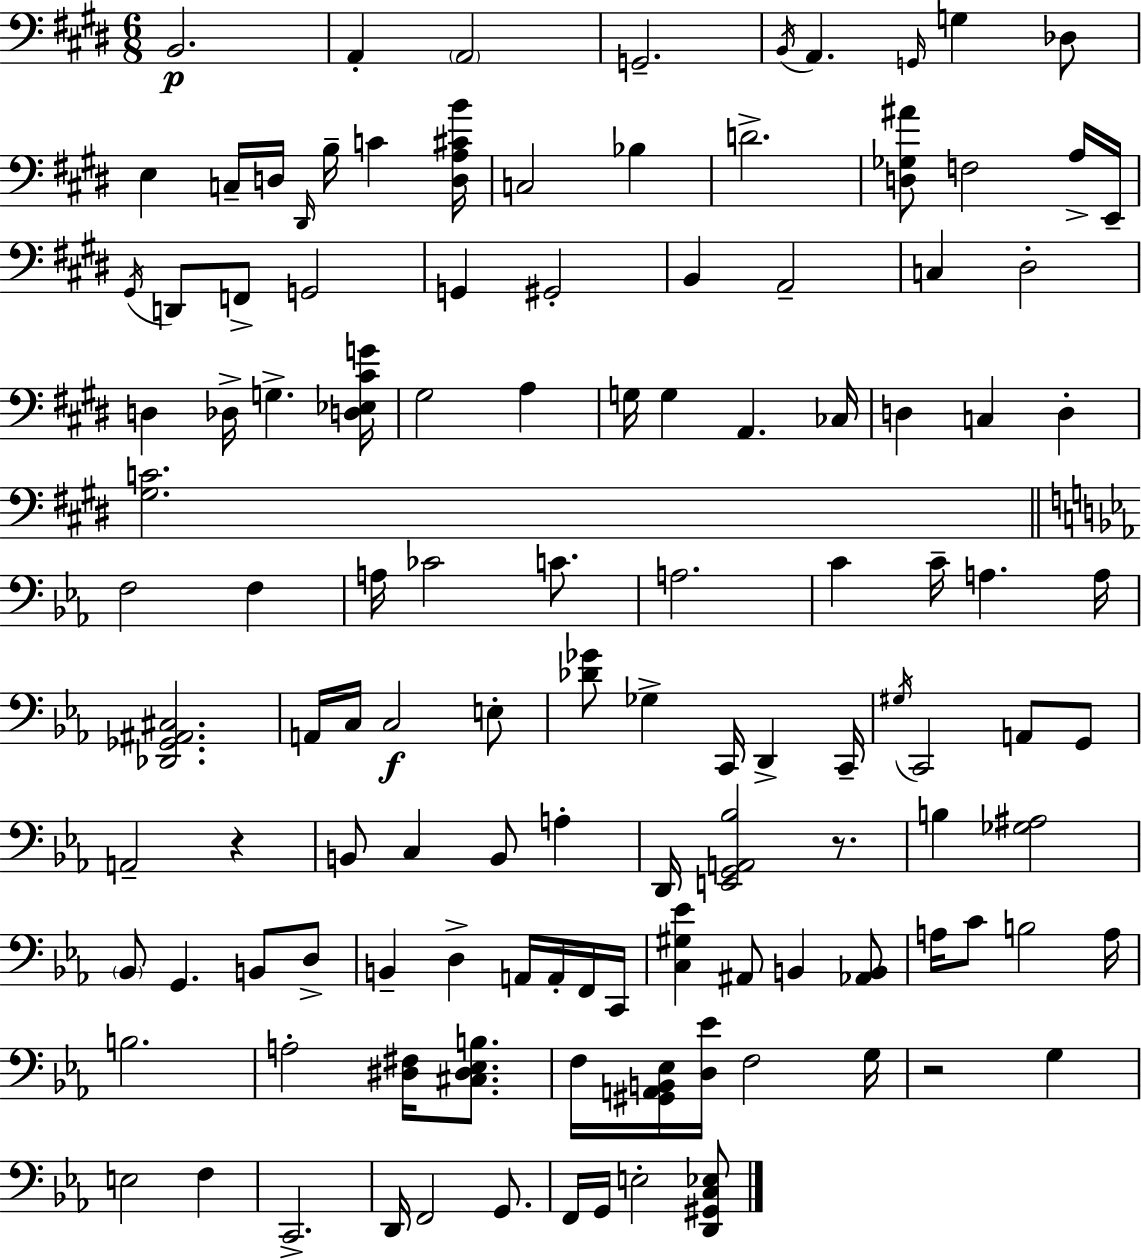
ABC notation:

X:1
T:
M:6/8
L:1/8
K:E clef=bass
!p!B,,6 | .A,,2 A,,4 | !tenuto!=G,,6 | {/B,,/2} A,,3 {=G,,/2} =G,2 _D, |
E,2 !tenuto!=C,/2 =D,/2 {^D,,/2} !tenuto!B,/2 =C2 [=D,A,^CB]/2 | =C,4 _B,2 | !accent!=D6 | [=D,_G,^A] =F,4 !accent!=A,/2 !tenuto!E,,/2 |
{/G,,/2} =D,, !accent!=F,, =G,,4 | =G,,2 .^G,,4 | B,,2 !tenuto!A,,4 | =C,2 .D,4 |
=D,2 !accent!_D,/2 !accent!=G,3 [=D,_E,C=G]/2 | G,4 A,2 | =G,/2 =G,2 A,,3 _C,/2 | =D,2 =C,2 .=D,2 |
[G,=C]6 ||
K:Cm clef=bass
F,4 F,2 | =A,/2 _C4 =C3/2 | =A,6 | C2 !tenuto!C/2 =A,3 =A,/2 |
[_D,,_G,,^A,,^C,]6 | =A,,/2 C,/2 !f!C,4 .=E, | [_D_G] !accent!_G,2 C,,/2 !accent!=D,,2 !tenuto!C,,/2 | {/^G,/2} C,,4 =A,, =G,, |
!tenuto!=A,,4 z2 | =B,, C,2 =B,, .=A,2 | D,,/2 [=E,,G,,=A,,B,]4 z3/2 | =B,2 [_G,^A,]4 |
B,, G,,3 =B,, !accent!D, | !tenuto!=B,,2 !accent!D,2 =A,,/2 .=A,,/2 F,,/2 C,,/2 | [C,^G,E]2 ^A,, =B,,2 [_A,,=B,,] | =A,/2 C =B,4 =A,/2 |
=B,6 | .=A,4 [^D,^F,]/2 [^C,^D,E,=B,]3/2 | F,/2 [^G,,=A,,=B,,E,]/2 [D,E]/2 F,4 =G,/2 | z4 G,2 |
=E,4 F,2 | !accent!C,,6 | D,,/2 F,,4 G,,3/2 | F,,/2 G,,/2 .=E,4 [D,,^G,,C,_E,] |]